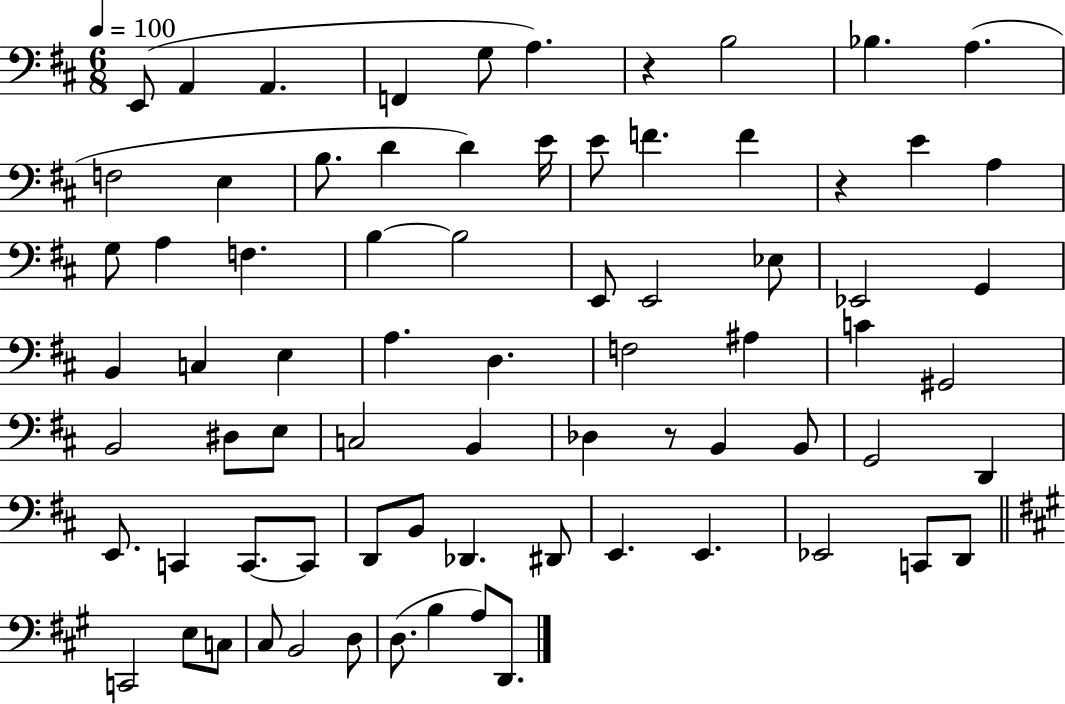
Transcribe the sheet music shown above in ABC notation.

X:1
T:
M:6/8
L:1/8
Q:1/4=100
K:D clef=bass
(E,, A,,2 A,,3 | =F,,2 G, A,3) | z2 B,4 | _B,3 (A,3 |
=F,4 E,2 | B,3/2 D2 D2) E/2 | E =F3 =F2 | z2 E2 A,2 |
G, A,2 =F,3 | B,2- B,4 | E,, E,,4 _E, | _E,,4 G,,2 |
B,,2 =C,2 E,2 | A,3 D,3 | =F,4 ^A,2 | =C2 ^G,,4 |
B,,4 ^D, E, | =C,4 B,,2 | _D,2 z B,,2 B,, | G,,4 D,,2 |
E,,3/2 =C,,2 =C,,3/2- =C,, | D,, B,, _D,,3 ^D,, | E,,3 E,,3 | _E,,4 =C,, D,, ||
K:A clef=bass
=C,,4 E, =C, | C, B,,4 D, | (D,3/2 B,2 A,) D,,3/2 |]